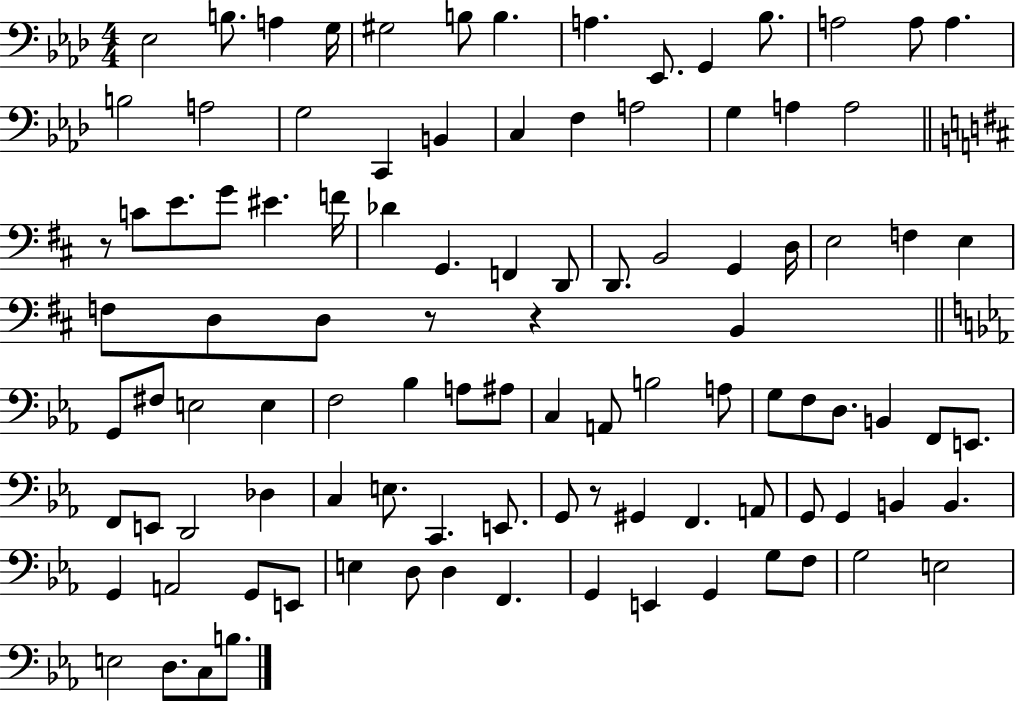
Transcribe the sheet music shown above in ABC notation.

X:1
T:
M:4/4
L:1/8
K:Ab clef=bass
E,4 =B,3/2 =A,2 G,/2 | ^G,4 =B, =B,3 | =A,3 E,,3/2 G,,2 B,3/2 | =A,4 =A, =A,3 |
=B,4 =A,4 | G,4 C,,2 =B,,2 | C,2 F,2 =A,4 | G,2 =A,2 =A,4 ||
K:D clef=bass
z =C E3/2 G ^E3 =F/2 | _D2 G,,3 =F,,2 =D,, | D,,3/2 B,,4 G,,2 D,/2 | E,4 =F,2 E,2 |
=F, D, D, z z2 B,,2 ||
K:Eb clef=bass
G,, ^F, =E,4 =E,2 | F,4 B,2 =A, ^A, | C,2 =A,, =B,4 =A, | G, F, D,3/2 =B,,2 F,, =E,,3/2 |
F,, =E,, D,,4 _D,2 | C,2 =E,3/2 C,,3 =E,,3/2 | G,, z ^G,,2 F,,3 =A,, | G,, G,,2 =B,,2 =B,,3 |
G,,2 =A,,4 G,, =E,, | =E,2 D, D,2 F,,3 | G,,2 =E,,2 G,,2 G, F, | G,4 =E,4 |
=E,4 D,3/2 C, =B,3/2 |]